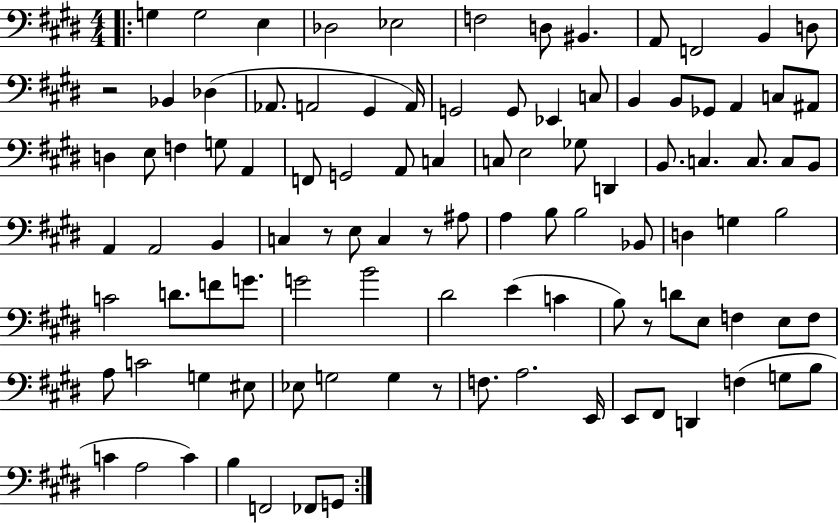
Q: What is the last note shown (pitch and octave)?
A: G2